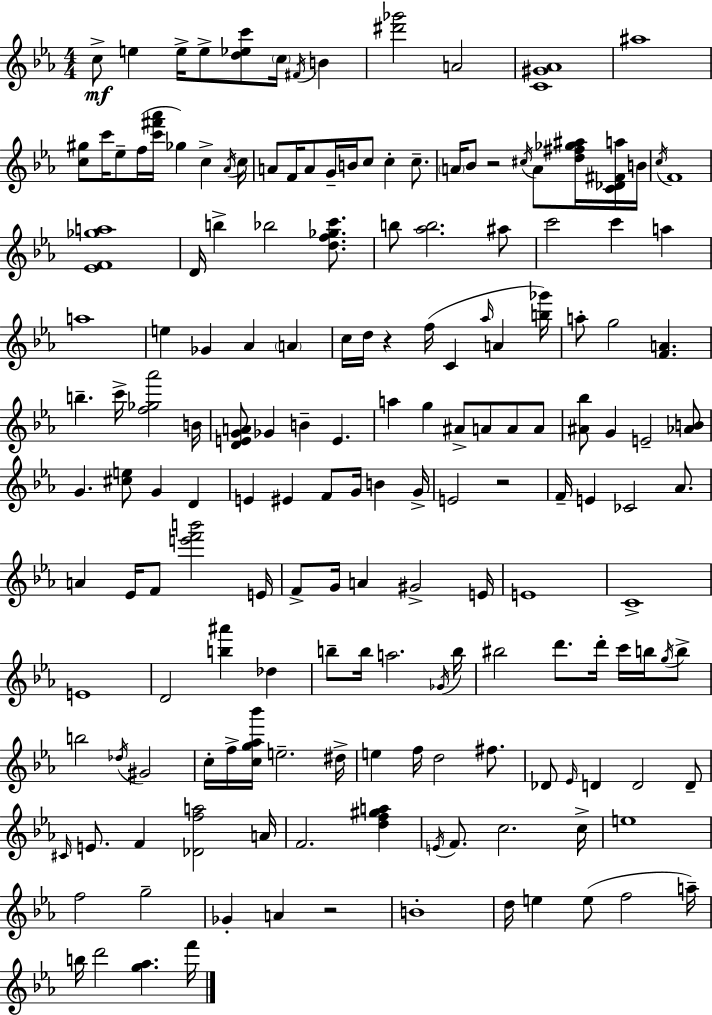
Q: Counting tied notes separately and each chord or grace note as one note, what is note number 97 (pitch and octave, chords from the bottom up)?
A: Ab4